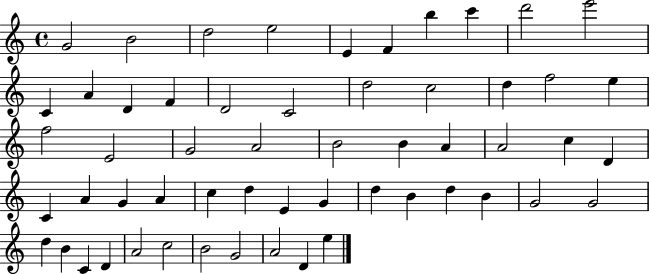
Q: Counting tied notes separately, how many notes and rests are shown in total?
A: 56